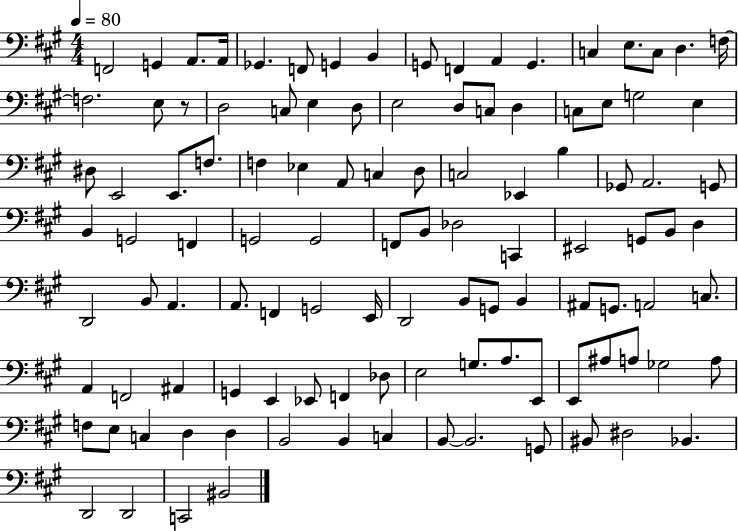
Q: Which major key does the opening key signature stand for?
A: A major